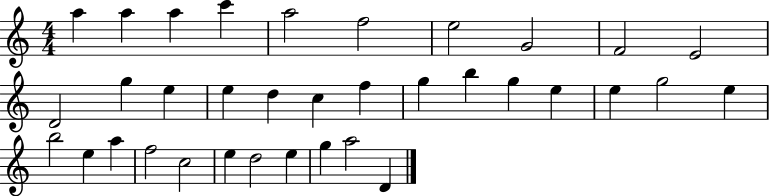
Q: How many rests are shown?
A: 0